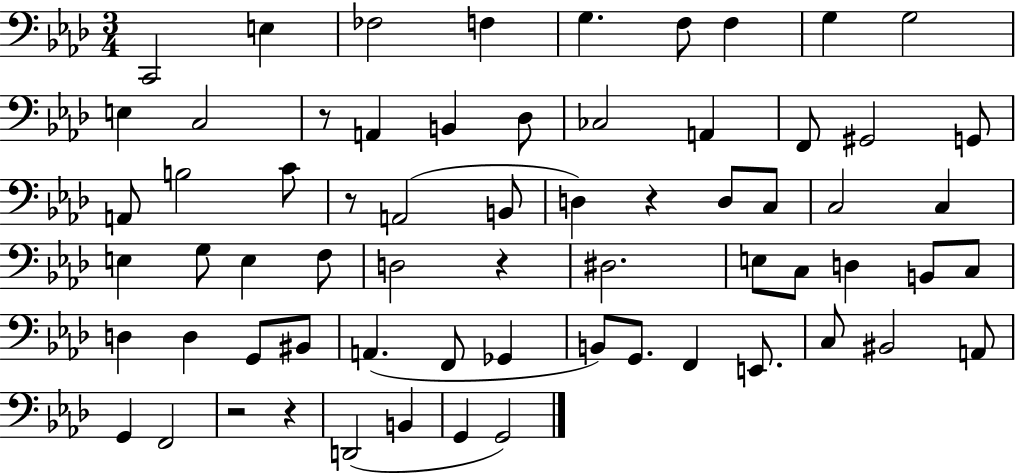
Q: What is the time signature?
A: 3/4